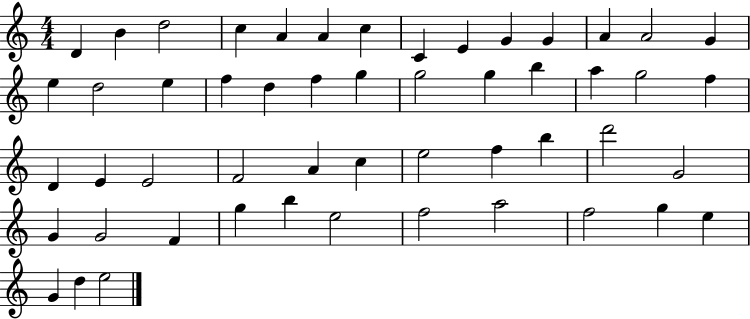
{
  \clef treble
  \numericTimeSignature
  \time 4/4
  \key c \major
  d'4 b'4 d''2 | c''4 a'4 a'4 c''4 | c'4 e'4 g'4 g'4 | a'4 a'2 g'4 | \break e''4 d''2 e''4 | f''4 d''4 f''4 g''4 | g''2 g''4 b''4 | a''4 g''2 f''4 | \break d'4 e'4 e'2 | f'2 a'4 c''4 | e''2 f''4 b''4 | d'''2 g'2 | \break g'4 g'2 f'4 | g''4 b''4 e''2 | f''2 a''2 | f''2 g''4 e''4 | \break g'4 d''4 e''2 | \bar "|."
}